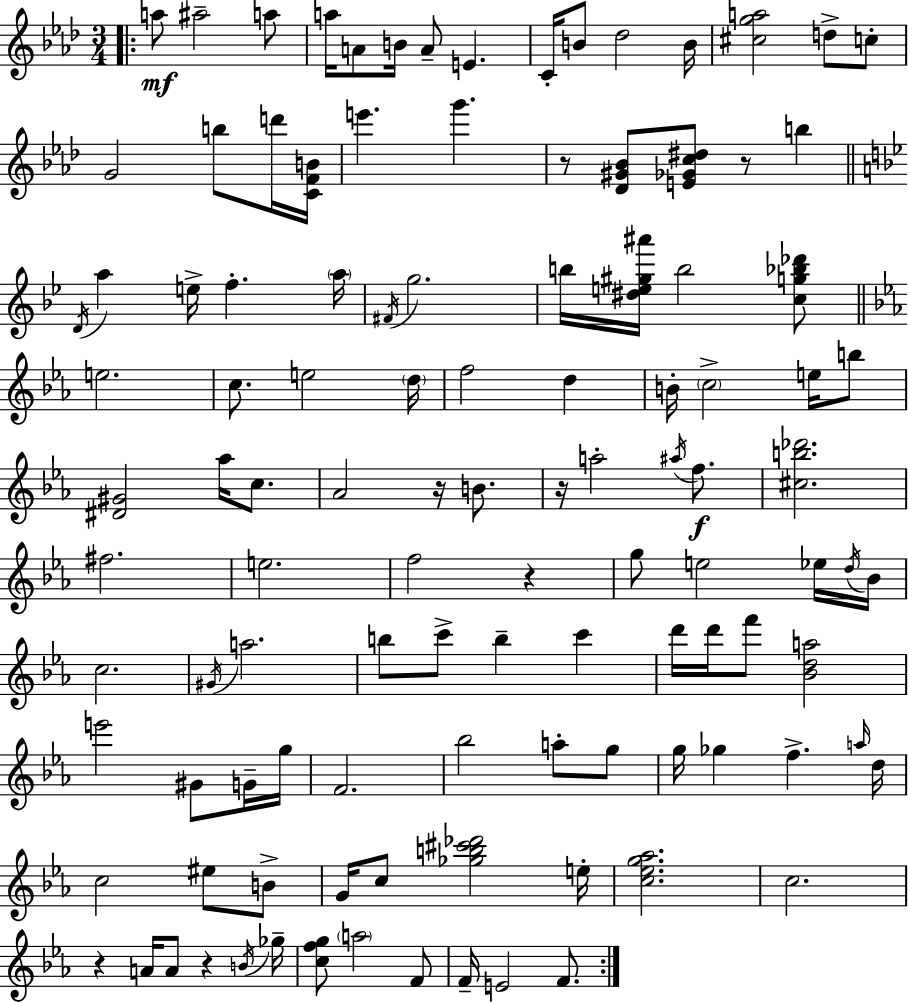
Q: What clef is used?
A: treble